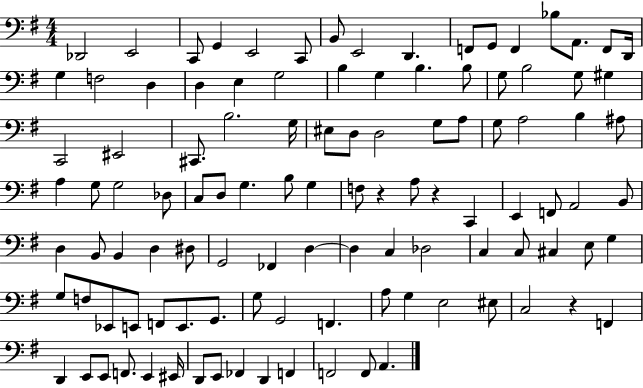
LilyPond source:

{
  \clef bass
  \numericTimeSignature
  \time 4/4
  \key g \major
  des,2 e,2 | c,8 g,4 e,2 c,8 | b,8 e,2 d,4. | f,8 g,8 f,4 bes8 a,8. f,8 d,16 | \break g4 f2 d4 | d4 e4 g2 | b4 g4 b4. b8 | g8 b2 g8 gis4 | \break c,2 eis,2 | cis,8. b2. g16 | eis8 d8 d2 g8 a8 | g8 a2 b4 ais8 | \break a4 g8 g2 des8 | c8 d8 g4. b8 g4 | f8 r4 a8 r4 c,4 | e,4 f,8 a,2 b,8 | \break d4 b,8 b,4 d4 dis8 | g,2 fes,4 d4~ | d4 c4 des2 | c4 c8 cis4 e8 g4 | \break g8 f8 ees,8 e,8 f,8 e,8. g,8. | g8 g,2 f,4. | a8 g4 e2 eis8 | c2 r4 f,4 | \break d,4 e,8 e,8 f,8. e,4 eis,16 | d,8 e,8 fes,4 d,4 f,4 | f,2 f,8 a,4. | \bar "|."
}